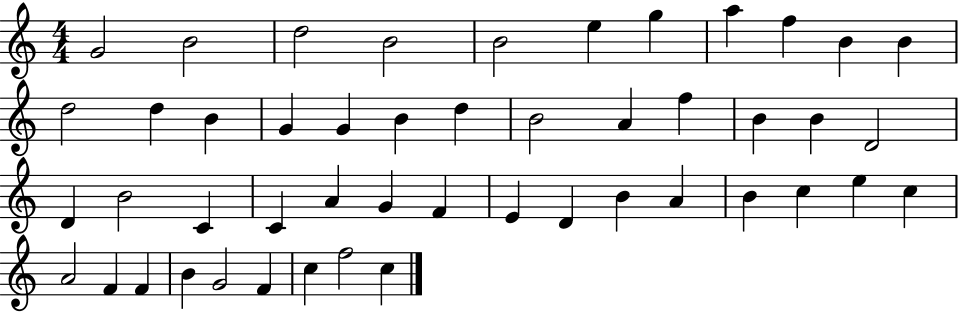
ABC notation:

X:1
T:
M:4/4
L:1/8
K:C
G4 B4 | d4 B4 | B4 e2 g2 | a2 f2 B2 B2 |
d4 d2 B2 | G2 G2 B2 d2 | B4 A2 f2 | B2 B2 D4 |
D2 B4 C2 | C2 A2 G2 F2 | E2 D2 B2 A2 | B2 c2 e2 c2 |
A4 F2 F2 | B2 G4 F2 | c2 f4 c2 |]